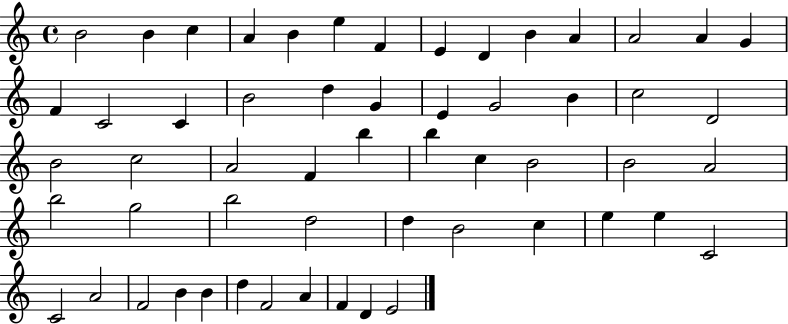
B4/h B4/q C5/q A4/q B4/q E5/q F4/q E4/q D4/q B4/q A4/q A4/h A4/q G4/q F4/q C4/h C4/q B4/h D5/q G4/q E4/q G4/h B4/q C5/h D4/h B4/h C5/h A4/h F4/q B5/q B5/q C5/q B4/h B4/h A4/h B5/h G5/h B5/h D5/h D5/q B4/h C5/q E5/q E5/q C4/h C4/h A4/h F4/h B4/q B4/q D5/q F4/h A4/q F4/q D4/q E4/h